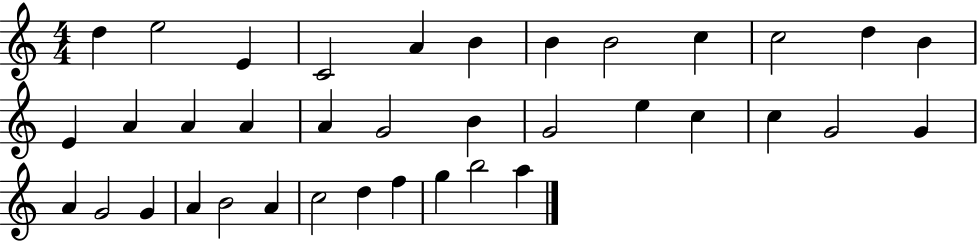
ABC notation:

X:1
T:
M:4/4
L:1/8
K:C
d2 e4 E2 | C4 A2 B2 | B2 B4 c2 | c4 d2 B2 |
E2 A2 A2 A2 | A2 G4 B2 | G4 e2 c2 | c2 G4 G2 |
A2 G4 G2 | A2 B4 A2 | c4 d2 f2 | g2 b4 a2 |]